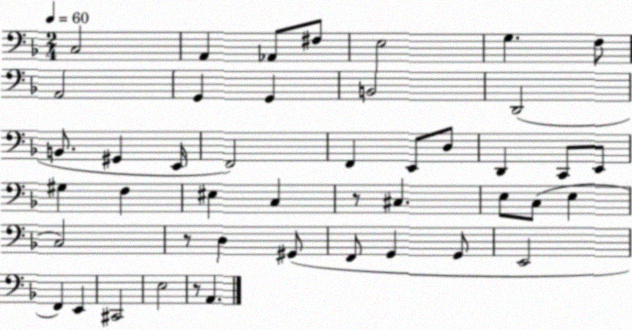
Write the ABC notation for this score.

X:1
T:
M:2/4
L:1/8
Q:1/4=60
K:F clef=bass
C,4 | A,,2 _A,, ^F, | E,4 | G,3 F, |
A,,4 | G,,2 G,,2 | =B,,4 | (D,,4 |
=B,,3/2 ^G,,2 E,,/2 | F,,4) | F,,2 E,, D, | D,,2 C,, E,, |
^G,2 F,2 | ^E,2 C,2 | z ^C,3 | E, (C, E,2 |
C,4) | z D,2 (^G,, | F,, G,,2 G,, | E,,4 |
F,,2) E,,2 | ^C,,4 | E,4 | z A,,3 |]